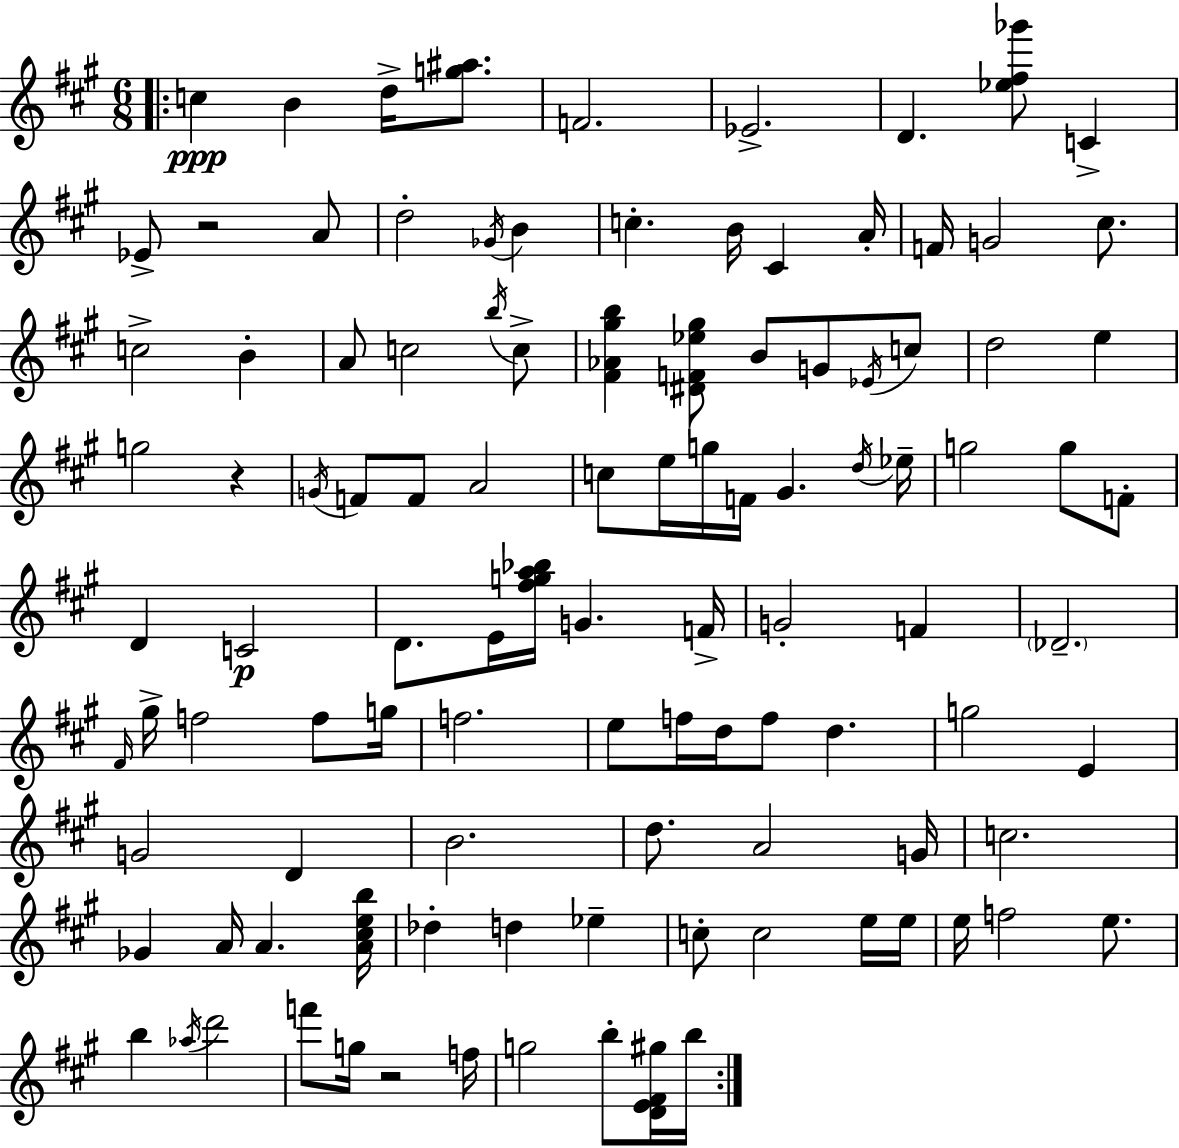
C5/q B4/q D5/s [G5,A#5]/e. F4/h. Eb4/h. D4/q. [Eb5,F#5,Gb6]/e C4/q Eb4/e R/h A4/e D5/h {Gb4/s} B4/q C5/q. B4/s C#4/q A4/s F4/s G4/h C#5/e. C5/h B4/q A4/e C5/h {B5/s} C5/e [F#4,Ab4,G#5,B5]/q [D#4,F4,Eb5,G#5]/e B4/e G4/e {Eb4/s} C5/e D5/h E5/q G5/h R/q {G4/s} F4/e F4/e A4/h C5/e E5/s G5/s F4/s G#4/q. {D5/s} Eb5/s G5/h G5/e F4/e D4/q C4/h D4/e. E4/s [F#5,G5,A5,Bb5]/s G4/q. F4/s G4/h F4/q Db4/h. {F#4/s} G#5/s F5/h F5/e G5/s F5/h. E5/e F5/s D5/s F5/e D5/q. G5/h E4/q G4/h D4/q B4/h. D5/e. A4/h G4/s C5/h. Gb4/q A4/s A4/q. [A4,C#5,E5,B5]/s Db5/q D5/q Eb5/q C5/e C5/h E5/s E5/s E5/s F5/h E5/e. B5/q {Ab5/s} D6/h F6/e G5/s R/h F5/s G5/h B5/e [D4,E4,F#4,G#5]/s B5/s